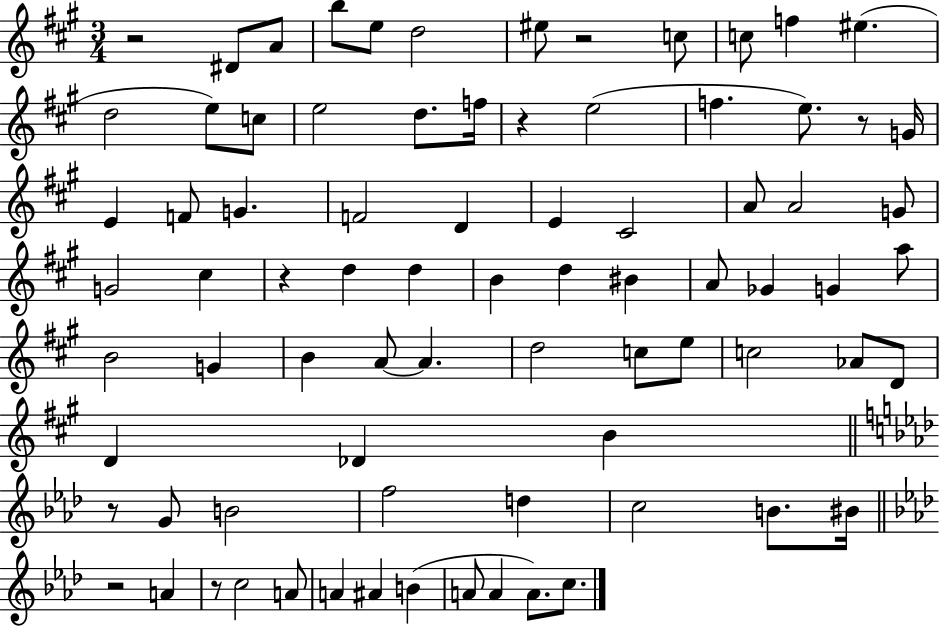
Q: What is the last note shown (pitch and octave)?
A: C5